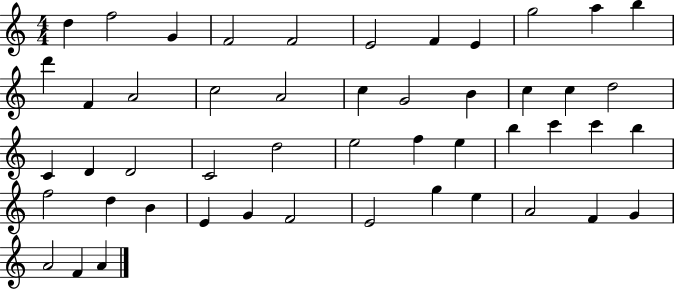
X:1
T:
M:4/4
L:1/8
K:C
d2 f4 G2 | F4 F4 | E4 F2 E2 | g4 a2 b2 |
d'2 F2 A4 | c4 A4 | c2 G4 B2 | c2 c2 d4 |
C2 D2 D4 | C4 d4 | e4 f2 e2 | b2 c'2 c'2 b2 |
f4 d2 B2 | E2 G2 F4 | E4 g2 e2 | A4 F2 G2 |
A4 F2 A2 |]